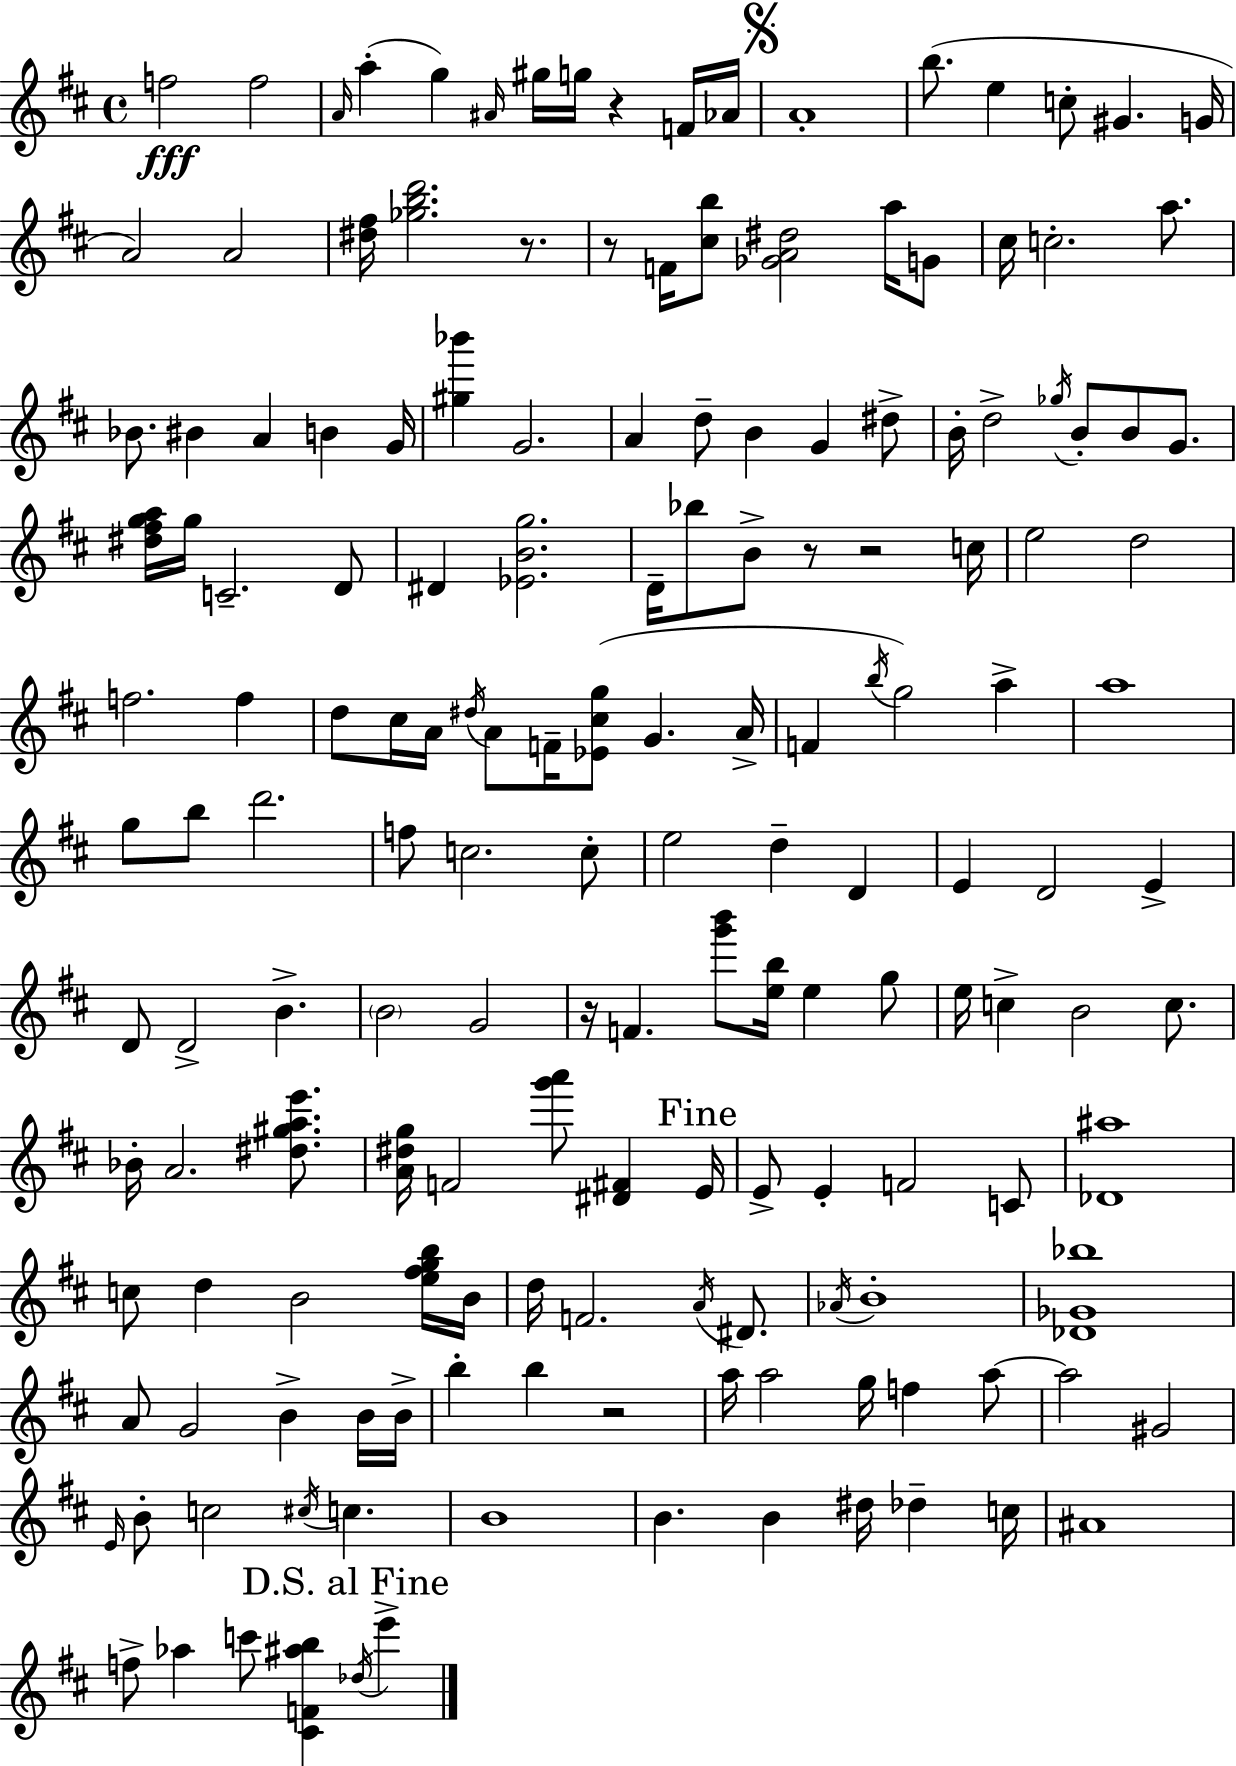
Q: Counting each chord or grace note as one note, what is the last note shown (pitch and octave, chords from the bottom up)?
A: E6